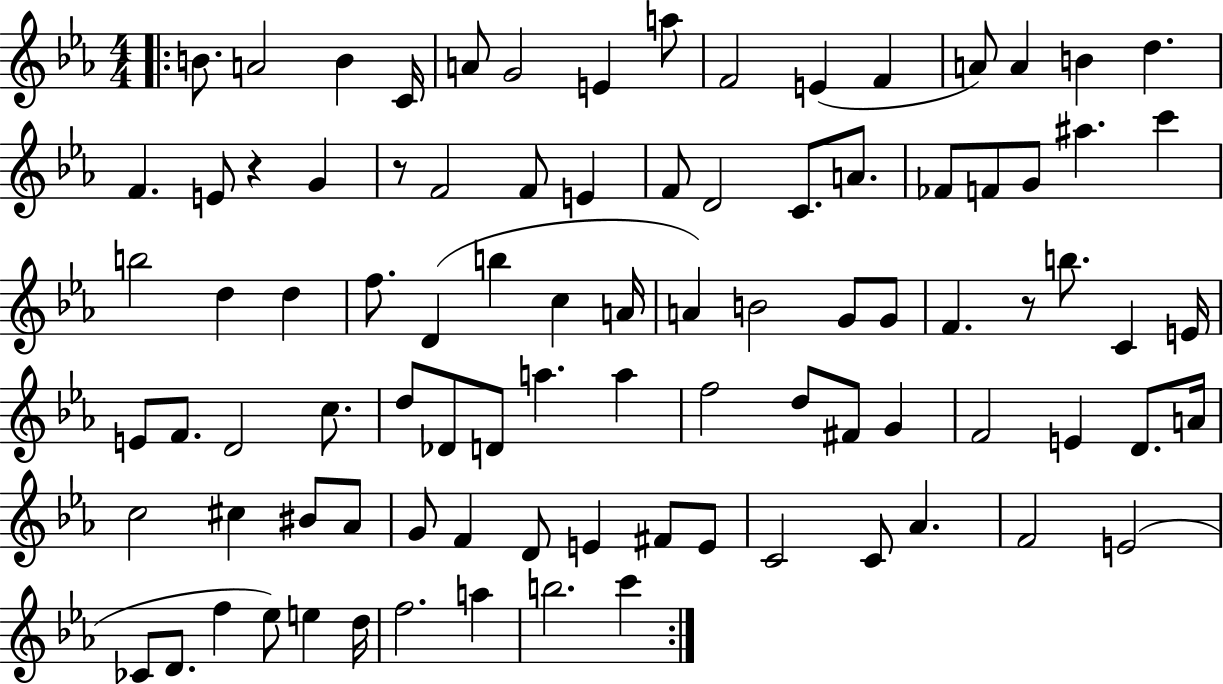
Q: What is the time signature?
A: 4/4